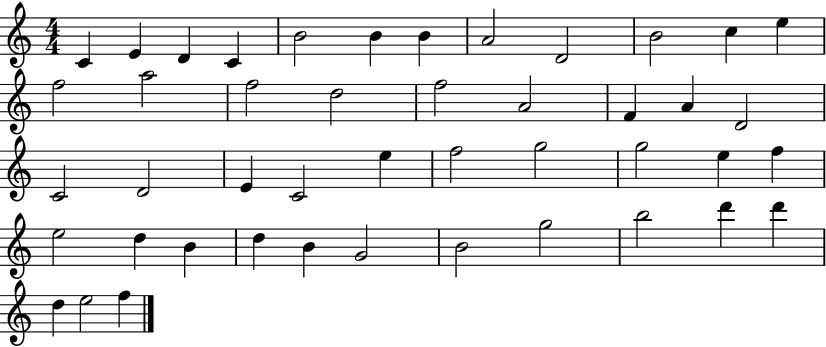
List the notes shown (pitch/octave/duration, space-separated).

C4/q E4/q D4/q C4/q B4/h B4/q B4/q A4/h D4/h B4/h C5/q E5/q F5/h A5/h F5/h D5/h F5/h A4/h F4/q A4/q D4/h C4/h D4/h E4/q C4/h E5/q F5/h G5/h G5/h E5/q F5/q E5/h D5/q B4/q D5/q B4/q G4/h B4/h G5/h B5/h D6/q D6/q D5/q E5/h F5/q